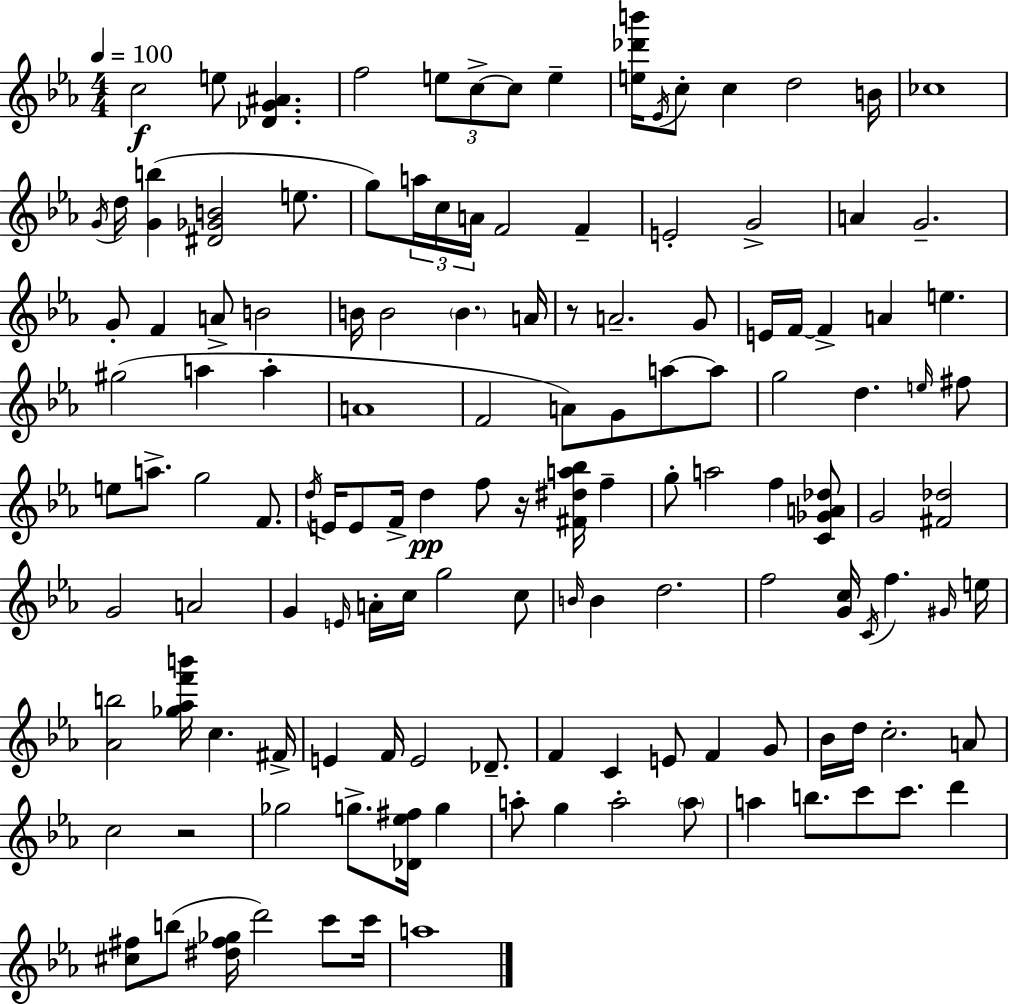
{
  \clef treble
  \numericTimeSignature
  \time 4/4
  \key c \minor
  \tempo 4 = 100
  c''2\f e''8 <des' g' ais'>4. | f''2 \tuplet 3/2 { e''8 c''8->~ c''8 } e''4-- | <e'' des''' b'''>16 \acciaccatura { ees'16 } c''8-. c''4 d''2 b'16 | ces''1 | \break \acciaccatura { g'16 } d''16 <g' b''>4( <dis' ges' b'>2 e''8. | g''8) \tuplet 3/2 { a''16 c''16 a'16 } f'2 f'4-- | e'2-. g'2-> | a'4 g'2.-- | \break g'8-. f'4 a'8-> b'2 | b'16 b'2 \parenthesize b'4. a'16 | r8 a'2.-- g'8 | e'16 f'16~ f'4-> a'4 e''4. | \break gis''2( a''4 a''4-. | a'1 | f'2 a'8) g'8 a''8~ a''8 | g''2 d''4. \grace { e''16 } fis''8 | \break e''8 a''8.-> g''2 f'8. | \acciaccatura { d''16 } e'16 e'8 f'16-> d''4\pp f''8 r16 <fis' dis'' a'' bes''>16 f''4-- | g''8-. a''2 f''4 <c' ges' a' des''>8 | g'2 <fis' des''>2 | \break g'2 a'2 | g'4 \grace { e'16 } a'16-. c''16 g''2 c''8 | \grace { b'16 } b'4 d''2. | f''2 <g' c''>16 \acciaccatura { c'16 } f''4. \grace { gis'16 } e''16 | \break <aes' b''>2 <ges'' aes'' f''' b'''>16 c''4. fis'16-> | e'4 f'16 e'2 des'8.-- | f'4 c'4 e'8 f'4 g'8 | bes'16 d''16 c''2.-. a'8 | \break c''2 r2 | ges''2 g''8.-> <des' ees'' fis''>16 g''4 | a''8-. g''4 a''2-. \parenthesize a''8 | a''4 b''8. c'''8 c'''8. d'''4 | \break <cis'' fis''>8 b''8( <dis'' fis'' ges''>16 d'''2) c'''8 c'''16 | a''1 | \bar "|."
}